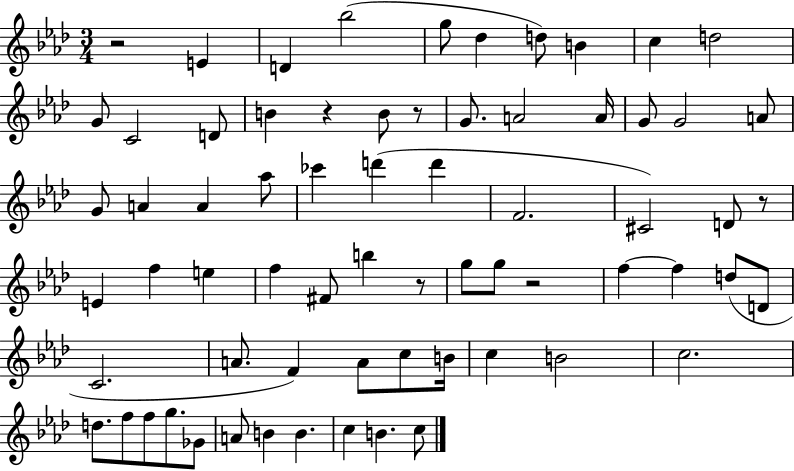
{
  \clef treble
  \numericTimeSignature
  \time 3/4
  \key aes \major
  r2 e'4 | d'4 bes''2( | g''8 des''4 d''8) b'4 | c''4 d''2 | \break g'8 c'2 d'8 | b'4 r4 b'8 r8 | g'8. a'2 a'16 | g'8 g'2 a'8 | \break g'8 a'4 a'4 aes''8 | ces'''4 d'''4( d'''4 | f'2. | cis'2) d'8 r8 | \break e'4 f''4 e''4 | f''4 fis'8 b''4 r8 | g''8 g''8 r2 | f''4~ f''4 d''8( d'8 | \break c'2. | a'8. f'4) a'8 c''8 b'16 | c''4 b'2 | c''2. | \break d''8. f''8 f''8 g''8. ges'8 | a'8 b'4 b'4. | c''4 b'4. c''8 | \bar "|."
}